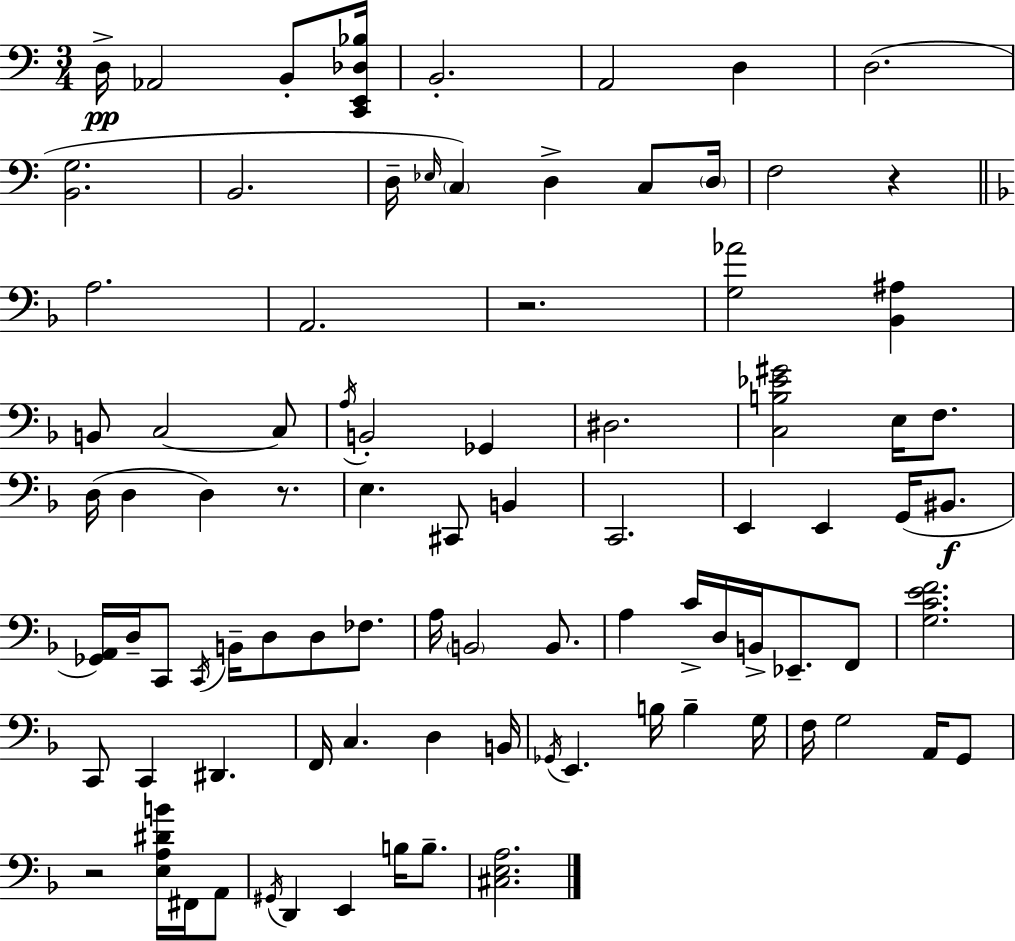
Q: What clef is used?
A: bass